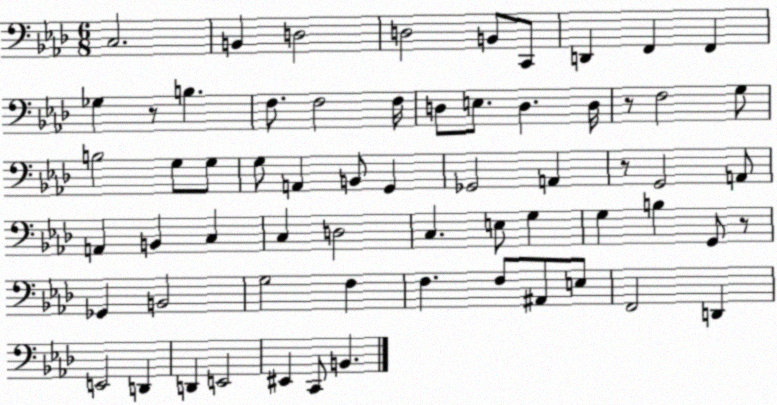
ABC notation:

X:1
T:
M:6/8
L:1/8
K:Ab clef=bass
C,6 | =B,,2 =D,4 | =D,4 =B,, C,, | =D,,2 F,,2 F,,2 |
_G,2 z =B,3 | F,3/2 F,4 F,/2 | =D, =E,3/2 =D,3 =D,/2 | z F,4 G, |
=B,4 G, G, | G, =A,,2 =B,, G,,2 | _G,,4 =A,,2 | z G,,4 =A,, |
=A,,2 =B,,2 C,2 | C,2 =D,4 | C,3 =E, G,2 | G,2 =B,2 G,, z |
_G,,2 =B,,4 | G,4 F,2 | F,3 F, ^A,, =E, | F,,4 =D,,2 |
=E,,4 =D,,2 | =D,,2 =E,,4 | ^E,,2 C,, =B,,3 |]